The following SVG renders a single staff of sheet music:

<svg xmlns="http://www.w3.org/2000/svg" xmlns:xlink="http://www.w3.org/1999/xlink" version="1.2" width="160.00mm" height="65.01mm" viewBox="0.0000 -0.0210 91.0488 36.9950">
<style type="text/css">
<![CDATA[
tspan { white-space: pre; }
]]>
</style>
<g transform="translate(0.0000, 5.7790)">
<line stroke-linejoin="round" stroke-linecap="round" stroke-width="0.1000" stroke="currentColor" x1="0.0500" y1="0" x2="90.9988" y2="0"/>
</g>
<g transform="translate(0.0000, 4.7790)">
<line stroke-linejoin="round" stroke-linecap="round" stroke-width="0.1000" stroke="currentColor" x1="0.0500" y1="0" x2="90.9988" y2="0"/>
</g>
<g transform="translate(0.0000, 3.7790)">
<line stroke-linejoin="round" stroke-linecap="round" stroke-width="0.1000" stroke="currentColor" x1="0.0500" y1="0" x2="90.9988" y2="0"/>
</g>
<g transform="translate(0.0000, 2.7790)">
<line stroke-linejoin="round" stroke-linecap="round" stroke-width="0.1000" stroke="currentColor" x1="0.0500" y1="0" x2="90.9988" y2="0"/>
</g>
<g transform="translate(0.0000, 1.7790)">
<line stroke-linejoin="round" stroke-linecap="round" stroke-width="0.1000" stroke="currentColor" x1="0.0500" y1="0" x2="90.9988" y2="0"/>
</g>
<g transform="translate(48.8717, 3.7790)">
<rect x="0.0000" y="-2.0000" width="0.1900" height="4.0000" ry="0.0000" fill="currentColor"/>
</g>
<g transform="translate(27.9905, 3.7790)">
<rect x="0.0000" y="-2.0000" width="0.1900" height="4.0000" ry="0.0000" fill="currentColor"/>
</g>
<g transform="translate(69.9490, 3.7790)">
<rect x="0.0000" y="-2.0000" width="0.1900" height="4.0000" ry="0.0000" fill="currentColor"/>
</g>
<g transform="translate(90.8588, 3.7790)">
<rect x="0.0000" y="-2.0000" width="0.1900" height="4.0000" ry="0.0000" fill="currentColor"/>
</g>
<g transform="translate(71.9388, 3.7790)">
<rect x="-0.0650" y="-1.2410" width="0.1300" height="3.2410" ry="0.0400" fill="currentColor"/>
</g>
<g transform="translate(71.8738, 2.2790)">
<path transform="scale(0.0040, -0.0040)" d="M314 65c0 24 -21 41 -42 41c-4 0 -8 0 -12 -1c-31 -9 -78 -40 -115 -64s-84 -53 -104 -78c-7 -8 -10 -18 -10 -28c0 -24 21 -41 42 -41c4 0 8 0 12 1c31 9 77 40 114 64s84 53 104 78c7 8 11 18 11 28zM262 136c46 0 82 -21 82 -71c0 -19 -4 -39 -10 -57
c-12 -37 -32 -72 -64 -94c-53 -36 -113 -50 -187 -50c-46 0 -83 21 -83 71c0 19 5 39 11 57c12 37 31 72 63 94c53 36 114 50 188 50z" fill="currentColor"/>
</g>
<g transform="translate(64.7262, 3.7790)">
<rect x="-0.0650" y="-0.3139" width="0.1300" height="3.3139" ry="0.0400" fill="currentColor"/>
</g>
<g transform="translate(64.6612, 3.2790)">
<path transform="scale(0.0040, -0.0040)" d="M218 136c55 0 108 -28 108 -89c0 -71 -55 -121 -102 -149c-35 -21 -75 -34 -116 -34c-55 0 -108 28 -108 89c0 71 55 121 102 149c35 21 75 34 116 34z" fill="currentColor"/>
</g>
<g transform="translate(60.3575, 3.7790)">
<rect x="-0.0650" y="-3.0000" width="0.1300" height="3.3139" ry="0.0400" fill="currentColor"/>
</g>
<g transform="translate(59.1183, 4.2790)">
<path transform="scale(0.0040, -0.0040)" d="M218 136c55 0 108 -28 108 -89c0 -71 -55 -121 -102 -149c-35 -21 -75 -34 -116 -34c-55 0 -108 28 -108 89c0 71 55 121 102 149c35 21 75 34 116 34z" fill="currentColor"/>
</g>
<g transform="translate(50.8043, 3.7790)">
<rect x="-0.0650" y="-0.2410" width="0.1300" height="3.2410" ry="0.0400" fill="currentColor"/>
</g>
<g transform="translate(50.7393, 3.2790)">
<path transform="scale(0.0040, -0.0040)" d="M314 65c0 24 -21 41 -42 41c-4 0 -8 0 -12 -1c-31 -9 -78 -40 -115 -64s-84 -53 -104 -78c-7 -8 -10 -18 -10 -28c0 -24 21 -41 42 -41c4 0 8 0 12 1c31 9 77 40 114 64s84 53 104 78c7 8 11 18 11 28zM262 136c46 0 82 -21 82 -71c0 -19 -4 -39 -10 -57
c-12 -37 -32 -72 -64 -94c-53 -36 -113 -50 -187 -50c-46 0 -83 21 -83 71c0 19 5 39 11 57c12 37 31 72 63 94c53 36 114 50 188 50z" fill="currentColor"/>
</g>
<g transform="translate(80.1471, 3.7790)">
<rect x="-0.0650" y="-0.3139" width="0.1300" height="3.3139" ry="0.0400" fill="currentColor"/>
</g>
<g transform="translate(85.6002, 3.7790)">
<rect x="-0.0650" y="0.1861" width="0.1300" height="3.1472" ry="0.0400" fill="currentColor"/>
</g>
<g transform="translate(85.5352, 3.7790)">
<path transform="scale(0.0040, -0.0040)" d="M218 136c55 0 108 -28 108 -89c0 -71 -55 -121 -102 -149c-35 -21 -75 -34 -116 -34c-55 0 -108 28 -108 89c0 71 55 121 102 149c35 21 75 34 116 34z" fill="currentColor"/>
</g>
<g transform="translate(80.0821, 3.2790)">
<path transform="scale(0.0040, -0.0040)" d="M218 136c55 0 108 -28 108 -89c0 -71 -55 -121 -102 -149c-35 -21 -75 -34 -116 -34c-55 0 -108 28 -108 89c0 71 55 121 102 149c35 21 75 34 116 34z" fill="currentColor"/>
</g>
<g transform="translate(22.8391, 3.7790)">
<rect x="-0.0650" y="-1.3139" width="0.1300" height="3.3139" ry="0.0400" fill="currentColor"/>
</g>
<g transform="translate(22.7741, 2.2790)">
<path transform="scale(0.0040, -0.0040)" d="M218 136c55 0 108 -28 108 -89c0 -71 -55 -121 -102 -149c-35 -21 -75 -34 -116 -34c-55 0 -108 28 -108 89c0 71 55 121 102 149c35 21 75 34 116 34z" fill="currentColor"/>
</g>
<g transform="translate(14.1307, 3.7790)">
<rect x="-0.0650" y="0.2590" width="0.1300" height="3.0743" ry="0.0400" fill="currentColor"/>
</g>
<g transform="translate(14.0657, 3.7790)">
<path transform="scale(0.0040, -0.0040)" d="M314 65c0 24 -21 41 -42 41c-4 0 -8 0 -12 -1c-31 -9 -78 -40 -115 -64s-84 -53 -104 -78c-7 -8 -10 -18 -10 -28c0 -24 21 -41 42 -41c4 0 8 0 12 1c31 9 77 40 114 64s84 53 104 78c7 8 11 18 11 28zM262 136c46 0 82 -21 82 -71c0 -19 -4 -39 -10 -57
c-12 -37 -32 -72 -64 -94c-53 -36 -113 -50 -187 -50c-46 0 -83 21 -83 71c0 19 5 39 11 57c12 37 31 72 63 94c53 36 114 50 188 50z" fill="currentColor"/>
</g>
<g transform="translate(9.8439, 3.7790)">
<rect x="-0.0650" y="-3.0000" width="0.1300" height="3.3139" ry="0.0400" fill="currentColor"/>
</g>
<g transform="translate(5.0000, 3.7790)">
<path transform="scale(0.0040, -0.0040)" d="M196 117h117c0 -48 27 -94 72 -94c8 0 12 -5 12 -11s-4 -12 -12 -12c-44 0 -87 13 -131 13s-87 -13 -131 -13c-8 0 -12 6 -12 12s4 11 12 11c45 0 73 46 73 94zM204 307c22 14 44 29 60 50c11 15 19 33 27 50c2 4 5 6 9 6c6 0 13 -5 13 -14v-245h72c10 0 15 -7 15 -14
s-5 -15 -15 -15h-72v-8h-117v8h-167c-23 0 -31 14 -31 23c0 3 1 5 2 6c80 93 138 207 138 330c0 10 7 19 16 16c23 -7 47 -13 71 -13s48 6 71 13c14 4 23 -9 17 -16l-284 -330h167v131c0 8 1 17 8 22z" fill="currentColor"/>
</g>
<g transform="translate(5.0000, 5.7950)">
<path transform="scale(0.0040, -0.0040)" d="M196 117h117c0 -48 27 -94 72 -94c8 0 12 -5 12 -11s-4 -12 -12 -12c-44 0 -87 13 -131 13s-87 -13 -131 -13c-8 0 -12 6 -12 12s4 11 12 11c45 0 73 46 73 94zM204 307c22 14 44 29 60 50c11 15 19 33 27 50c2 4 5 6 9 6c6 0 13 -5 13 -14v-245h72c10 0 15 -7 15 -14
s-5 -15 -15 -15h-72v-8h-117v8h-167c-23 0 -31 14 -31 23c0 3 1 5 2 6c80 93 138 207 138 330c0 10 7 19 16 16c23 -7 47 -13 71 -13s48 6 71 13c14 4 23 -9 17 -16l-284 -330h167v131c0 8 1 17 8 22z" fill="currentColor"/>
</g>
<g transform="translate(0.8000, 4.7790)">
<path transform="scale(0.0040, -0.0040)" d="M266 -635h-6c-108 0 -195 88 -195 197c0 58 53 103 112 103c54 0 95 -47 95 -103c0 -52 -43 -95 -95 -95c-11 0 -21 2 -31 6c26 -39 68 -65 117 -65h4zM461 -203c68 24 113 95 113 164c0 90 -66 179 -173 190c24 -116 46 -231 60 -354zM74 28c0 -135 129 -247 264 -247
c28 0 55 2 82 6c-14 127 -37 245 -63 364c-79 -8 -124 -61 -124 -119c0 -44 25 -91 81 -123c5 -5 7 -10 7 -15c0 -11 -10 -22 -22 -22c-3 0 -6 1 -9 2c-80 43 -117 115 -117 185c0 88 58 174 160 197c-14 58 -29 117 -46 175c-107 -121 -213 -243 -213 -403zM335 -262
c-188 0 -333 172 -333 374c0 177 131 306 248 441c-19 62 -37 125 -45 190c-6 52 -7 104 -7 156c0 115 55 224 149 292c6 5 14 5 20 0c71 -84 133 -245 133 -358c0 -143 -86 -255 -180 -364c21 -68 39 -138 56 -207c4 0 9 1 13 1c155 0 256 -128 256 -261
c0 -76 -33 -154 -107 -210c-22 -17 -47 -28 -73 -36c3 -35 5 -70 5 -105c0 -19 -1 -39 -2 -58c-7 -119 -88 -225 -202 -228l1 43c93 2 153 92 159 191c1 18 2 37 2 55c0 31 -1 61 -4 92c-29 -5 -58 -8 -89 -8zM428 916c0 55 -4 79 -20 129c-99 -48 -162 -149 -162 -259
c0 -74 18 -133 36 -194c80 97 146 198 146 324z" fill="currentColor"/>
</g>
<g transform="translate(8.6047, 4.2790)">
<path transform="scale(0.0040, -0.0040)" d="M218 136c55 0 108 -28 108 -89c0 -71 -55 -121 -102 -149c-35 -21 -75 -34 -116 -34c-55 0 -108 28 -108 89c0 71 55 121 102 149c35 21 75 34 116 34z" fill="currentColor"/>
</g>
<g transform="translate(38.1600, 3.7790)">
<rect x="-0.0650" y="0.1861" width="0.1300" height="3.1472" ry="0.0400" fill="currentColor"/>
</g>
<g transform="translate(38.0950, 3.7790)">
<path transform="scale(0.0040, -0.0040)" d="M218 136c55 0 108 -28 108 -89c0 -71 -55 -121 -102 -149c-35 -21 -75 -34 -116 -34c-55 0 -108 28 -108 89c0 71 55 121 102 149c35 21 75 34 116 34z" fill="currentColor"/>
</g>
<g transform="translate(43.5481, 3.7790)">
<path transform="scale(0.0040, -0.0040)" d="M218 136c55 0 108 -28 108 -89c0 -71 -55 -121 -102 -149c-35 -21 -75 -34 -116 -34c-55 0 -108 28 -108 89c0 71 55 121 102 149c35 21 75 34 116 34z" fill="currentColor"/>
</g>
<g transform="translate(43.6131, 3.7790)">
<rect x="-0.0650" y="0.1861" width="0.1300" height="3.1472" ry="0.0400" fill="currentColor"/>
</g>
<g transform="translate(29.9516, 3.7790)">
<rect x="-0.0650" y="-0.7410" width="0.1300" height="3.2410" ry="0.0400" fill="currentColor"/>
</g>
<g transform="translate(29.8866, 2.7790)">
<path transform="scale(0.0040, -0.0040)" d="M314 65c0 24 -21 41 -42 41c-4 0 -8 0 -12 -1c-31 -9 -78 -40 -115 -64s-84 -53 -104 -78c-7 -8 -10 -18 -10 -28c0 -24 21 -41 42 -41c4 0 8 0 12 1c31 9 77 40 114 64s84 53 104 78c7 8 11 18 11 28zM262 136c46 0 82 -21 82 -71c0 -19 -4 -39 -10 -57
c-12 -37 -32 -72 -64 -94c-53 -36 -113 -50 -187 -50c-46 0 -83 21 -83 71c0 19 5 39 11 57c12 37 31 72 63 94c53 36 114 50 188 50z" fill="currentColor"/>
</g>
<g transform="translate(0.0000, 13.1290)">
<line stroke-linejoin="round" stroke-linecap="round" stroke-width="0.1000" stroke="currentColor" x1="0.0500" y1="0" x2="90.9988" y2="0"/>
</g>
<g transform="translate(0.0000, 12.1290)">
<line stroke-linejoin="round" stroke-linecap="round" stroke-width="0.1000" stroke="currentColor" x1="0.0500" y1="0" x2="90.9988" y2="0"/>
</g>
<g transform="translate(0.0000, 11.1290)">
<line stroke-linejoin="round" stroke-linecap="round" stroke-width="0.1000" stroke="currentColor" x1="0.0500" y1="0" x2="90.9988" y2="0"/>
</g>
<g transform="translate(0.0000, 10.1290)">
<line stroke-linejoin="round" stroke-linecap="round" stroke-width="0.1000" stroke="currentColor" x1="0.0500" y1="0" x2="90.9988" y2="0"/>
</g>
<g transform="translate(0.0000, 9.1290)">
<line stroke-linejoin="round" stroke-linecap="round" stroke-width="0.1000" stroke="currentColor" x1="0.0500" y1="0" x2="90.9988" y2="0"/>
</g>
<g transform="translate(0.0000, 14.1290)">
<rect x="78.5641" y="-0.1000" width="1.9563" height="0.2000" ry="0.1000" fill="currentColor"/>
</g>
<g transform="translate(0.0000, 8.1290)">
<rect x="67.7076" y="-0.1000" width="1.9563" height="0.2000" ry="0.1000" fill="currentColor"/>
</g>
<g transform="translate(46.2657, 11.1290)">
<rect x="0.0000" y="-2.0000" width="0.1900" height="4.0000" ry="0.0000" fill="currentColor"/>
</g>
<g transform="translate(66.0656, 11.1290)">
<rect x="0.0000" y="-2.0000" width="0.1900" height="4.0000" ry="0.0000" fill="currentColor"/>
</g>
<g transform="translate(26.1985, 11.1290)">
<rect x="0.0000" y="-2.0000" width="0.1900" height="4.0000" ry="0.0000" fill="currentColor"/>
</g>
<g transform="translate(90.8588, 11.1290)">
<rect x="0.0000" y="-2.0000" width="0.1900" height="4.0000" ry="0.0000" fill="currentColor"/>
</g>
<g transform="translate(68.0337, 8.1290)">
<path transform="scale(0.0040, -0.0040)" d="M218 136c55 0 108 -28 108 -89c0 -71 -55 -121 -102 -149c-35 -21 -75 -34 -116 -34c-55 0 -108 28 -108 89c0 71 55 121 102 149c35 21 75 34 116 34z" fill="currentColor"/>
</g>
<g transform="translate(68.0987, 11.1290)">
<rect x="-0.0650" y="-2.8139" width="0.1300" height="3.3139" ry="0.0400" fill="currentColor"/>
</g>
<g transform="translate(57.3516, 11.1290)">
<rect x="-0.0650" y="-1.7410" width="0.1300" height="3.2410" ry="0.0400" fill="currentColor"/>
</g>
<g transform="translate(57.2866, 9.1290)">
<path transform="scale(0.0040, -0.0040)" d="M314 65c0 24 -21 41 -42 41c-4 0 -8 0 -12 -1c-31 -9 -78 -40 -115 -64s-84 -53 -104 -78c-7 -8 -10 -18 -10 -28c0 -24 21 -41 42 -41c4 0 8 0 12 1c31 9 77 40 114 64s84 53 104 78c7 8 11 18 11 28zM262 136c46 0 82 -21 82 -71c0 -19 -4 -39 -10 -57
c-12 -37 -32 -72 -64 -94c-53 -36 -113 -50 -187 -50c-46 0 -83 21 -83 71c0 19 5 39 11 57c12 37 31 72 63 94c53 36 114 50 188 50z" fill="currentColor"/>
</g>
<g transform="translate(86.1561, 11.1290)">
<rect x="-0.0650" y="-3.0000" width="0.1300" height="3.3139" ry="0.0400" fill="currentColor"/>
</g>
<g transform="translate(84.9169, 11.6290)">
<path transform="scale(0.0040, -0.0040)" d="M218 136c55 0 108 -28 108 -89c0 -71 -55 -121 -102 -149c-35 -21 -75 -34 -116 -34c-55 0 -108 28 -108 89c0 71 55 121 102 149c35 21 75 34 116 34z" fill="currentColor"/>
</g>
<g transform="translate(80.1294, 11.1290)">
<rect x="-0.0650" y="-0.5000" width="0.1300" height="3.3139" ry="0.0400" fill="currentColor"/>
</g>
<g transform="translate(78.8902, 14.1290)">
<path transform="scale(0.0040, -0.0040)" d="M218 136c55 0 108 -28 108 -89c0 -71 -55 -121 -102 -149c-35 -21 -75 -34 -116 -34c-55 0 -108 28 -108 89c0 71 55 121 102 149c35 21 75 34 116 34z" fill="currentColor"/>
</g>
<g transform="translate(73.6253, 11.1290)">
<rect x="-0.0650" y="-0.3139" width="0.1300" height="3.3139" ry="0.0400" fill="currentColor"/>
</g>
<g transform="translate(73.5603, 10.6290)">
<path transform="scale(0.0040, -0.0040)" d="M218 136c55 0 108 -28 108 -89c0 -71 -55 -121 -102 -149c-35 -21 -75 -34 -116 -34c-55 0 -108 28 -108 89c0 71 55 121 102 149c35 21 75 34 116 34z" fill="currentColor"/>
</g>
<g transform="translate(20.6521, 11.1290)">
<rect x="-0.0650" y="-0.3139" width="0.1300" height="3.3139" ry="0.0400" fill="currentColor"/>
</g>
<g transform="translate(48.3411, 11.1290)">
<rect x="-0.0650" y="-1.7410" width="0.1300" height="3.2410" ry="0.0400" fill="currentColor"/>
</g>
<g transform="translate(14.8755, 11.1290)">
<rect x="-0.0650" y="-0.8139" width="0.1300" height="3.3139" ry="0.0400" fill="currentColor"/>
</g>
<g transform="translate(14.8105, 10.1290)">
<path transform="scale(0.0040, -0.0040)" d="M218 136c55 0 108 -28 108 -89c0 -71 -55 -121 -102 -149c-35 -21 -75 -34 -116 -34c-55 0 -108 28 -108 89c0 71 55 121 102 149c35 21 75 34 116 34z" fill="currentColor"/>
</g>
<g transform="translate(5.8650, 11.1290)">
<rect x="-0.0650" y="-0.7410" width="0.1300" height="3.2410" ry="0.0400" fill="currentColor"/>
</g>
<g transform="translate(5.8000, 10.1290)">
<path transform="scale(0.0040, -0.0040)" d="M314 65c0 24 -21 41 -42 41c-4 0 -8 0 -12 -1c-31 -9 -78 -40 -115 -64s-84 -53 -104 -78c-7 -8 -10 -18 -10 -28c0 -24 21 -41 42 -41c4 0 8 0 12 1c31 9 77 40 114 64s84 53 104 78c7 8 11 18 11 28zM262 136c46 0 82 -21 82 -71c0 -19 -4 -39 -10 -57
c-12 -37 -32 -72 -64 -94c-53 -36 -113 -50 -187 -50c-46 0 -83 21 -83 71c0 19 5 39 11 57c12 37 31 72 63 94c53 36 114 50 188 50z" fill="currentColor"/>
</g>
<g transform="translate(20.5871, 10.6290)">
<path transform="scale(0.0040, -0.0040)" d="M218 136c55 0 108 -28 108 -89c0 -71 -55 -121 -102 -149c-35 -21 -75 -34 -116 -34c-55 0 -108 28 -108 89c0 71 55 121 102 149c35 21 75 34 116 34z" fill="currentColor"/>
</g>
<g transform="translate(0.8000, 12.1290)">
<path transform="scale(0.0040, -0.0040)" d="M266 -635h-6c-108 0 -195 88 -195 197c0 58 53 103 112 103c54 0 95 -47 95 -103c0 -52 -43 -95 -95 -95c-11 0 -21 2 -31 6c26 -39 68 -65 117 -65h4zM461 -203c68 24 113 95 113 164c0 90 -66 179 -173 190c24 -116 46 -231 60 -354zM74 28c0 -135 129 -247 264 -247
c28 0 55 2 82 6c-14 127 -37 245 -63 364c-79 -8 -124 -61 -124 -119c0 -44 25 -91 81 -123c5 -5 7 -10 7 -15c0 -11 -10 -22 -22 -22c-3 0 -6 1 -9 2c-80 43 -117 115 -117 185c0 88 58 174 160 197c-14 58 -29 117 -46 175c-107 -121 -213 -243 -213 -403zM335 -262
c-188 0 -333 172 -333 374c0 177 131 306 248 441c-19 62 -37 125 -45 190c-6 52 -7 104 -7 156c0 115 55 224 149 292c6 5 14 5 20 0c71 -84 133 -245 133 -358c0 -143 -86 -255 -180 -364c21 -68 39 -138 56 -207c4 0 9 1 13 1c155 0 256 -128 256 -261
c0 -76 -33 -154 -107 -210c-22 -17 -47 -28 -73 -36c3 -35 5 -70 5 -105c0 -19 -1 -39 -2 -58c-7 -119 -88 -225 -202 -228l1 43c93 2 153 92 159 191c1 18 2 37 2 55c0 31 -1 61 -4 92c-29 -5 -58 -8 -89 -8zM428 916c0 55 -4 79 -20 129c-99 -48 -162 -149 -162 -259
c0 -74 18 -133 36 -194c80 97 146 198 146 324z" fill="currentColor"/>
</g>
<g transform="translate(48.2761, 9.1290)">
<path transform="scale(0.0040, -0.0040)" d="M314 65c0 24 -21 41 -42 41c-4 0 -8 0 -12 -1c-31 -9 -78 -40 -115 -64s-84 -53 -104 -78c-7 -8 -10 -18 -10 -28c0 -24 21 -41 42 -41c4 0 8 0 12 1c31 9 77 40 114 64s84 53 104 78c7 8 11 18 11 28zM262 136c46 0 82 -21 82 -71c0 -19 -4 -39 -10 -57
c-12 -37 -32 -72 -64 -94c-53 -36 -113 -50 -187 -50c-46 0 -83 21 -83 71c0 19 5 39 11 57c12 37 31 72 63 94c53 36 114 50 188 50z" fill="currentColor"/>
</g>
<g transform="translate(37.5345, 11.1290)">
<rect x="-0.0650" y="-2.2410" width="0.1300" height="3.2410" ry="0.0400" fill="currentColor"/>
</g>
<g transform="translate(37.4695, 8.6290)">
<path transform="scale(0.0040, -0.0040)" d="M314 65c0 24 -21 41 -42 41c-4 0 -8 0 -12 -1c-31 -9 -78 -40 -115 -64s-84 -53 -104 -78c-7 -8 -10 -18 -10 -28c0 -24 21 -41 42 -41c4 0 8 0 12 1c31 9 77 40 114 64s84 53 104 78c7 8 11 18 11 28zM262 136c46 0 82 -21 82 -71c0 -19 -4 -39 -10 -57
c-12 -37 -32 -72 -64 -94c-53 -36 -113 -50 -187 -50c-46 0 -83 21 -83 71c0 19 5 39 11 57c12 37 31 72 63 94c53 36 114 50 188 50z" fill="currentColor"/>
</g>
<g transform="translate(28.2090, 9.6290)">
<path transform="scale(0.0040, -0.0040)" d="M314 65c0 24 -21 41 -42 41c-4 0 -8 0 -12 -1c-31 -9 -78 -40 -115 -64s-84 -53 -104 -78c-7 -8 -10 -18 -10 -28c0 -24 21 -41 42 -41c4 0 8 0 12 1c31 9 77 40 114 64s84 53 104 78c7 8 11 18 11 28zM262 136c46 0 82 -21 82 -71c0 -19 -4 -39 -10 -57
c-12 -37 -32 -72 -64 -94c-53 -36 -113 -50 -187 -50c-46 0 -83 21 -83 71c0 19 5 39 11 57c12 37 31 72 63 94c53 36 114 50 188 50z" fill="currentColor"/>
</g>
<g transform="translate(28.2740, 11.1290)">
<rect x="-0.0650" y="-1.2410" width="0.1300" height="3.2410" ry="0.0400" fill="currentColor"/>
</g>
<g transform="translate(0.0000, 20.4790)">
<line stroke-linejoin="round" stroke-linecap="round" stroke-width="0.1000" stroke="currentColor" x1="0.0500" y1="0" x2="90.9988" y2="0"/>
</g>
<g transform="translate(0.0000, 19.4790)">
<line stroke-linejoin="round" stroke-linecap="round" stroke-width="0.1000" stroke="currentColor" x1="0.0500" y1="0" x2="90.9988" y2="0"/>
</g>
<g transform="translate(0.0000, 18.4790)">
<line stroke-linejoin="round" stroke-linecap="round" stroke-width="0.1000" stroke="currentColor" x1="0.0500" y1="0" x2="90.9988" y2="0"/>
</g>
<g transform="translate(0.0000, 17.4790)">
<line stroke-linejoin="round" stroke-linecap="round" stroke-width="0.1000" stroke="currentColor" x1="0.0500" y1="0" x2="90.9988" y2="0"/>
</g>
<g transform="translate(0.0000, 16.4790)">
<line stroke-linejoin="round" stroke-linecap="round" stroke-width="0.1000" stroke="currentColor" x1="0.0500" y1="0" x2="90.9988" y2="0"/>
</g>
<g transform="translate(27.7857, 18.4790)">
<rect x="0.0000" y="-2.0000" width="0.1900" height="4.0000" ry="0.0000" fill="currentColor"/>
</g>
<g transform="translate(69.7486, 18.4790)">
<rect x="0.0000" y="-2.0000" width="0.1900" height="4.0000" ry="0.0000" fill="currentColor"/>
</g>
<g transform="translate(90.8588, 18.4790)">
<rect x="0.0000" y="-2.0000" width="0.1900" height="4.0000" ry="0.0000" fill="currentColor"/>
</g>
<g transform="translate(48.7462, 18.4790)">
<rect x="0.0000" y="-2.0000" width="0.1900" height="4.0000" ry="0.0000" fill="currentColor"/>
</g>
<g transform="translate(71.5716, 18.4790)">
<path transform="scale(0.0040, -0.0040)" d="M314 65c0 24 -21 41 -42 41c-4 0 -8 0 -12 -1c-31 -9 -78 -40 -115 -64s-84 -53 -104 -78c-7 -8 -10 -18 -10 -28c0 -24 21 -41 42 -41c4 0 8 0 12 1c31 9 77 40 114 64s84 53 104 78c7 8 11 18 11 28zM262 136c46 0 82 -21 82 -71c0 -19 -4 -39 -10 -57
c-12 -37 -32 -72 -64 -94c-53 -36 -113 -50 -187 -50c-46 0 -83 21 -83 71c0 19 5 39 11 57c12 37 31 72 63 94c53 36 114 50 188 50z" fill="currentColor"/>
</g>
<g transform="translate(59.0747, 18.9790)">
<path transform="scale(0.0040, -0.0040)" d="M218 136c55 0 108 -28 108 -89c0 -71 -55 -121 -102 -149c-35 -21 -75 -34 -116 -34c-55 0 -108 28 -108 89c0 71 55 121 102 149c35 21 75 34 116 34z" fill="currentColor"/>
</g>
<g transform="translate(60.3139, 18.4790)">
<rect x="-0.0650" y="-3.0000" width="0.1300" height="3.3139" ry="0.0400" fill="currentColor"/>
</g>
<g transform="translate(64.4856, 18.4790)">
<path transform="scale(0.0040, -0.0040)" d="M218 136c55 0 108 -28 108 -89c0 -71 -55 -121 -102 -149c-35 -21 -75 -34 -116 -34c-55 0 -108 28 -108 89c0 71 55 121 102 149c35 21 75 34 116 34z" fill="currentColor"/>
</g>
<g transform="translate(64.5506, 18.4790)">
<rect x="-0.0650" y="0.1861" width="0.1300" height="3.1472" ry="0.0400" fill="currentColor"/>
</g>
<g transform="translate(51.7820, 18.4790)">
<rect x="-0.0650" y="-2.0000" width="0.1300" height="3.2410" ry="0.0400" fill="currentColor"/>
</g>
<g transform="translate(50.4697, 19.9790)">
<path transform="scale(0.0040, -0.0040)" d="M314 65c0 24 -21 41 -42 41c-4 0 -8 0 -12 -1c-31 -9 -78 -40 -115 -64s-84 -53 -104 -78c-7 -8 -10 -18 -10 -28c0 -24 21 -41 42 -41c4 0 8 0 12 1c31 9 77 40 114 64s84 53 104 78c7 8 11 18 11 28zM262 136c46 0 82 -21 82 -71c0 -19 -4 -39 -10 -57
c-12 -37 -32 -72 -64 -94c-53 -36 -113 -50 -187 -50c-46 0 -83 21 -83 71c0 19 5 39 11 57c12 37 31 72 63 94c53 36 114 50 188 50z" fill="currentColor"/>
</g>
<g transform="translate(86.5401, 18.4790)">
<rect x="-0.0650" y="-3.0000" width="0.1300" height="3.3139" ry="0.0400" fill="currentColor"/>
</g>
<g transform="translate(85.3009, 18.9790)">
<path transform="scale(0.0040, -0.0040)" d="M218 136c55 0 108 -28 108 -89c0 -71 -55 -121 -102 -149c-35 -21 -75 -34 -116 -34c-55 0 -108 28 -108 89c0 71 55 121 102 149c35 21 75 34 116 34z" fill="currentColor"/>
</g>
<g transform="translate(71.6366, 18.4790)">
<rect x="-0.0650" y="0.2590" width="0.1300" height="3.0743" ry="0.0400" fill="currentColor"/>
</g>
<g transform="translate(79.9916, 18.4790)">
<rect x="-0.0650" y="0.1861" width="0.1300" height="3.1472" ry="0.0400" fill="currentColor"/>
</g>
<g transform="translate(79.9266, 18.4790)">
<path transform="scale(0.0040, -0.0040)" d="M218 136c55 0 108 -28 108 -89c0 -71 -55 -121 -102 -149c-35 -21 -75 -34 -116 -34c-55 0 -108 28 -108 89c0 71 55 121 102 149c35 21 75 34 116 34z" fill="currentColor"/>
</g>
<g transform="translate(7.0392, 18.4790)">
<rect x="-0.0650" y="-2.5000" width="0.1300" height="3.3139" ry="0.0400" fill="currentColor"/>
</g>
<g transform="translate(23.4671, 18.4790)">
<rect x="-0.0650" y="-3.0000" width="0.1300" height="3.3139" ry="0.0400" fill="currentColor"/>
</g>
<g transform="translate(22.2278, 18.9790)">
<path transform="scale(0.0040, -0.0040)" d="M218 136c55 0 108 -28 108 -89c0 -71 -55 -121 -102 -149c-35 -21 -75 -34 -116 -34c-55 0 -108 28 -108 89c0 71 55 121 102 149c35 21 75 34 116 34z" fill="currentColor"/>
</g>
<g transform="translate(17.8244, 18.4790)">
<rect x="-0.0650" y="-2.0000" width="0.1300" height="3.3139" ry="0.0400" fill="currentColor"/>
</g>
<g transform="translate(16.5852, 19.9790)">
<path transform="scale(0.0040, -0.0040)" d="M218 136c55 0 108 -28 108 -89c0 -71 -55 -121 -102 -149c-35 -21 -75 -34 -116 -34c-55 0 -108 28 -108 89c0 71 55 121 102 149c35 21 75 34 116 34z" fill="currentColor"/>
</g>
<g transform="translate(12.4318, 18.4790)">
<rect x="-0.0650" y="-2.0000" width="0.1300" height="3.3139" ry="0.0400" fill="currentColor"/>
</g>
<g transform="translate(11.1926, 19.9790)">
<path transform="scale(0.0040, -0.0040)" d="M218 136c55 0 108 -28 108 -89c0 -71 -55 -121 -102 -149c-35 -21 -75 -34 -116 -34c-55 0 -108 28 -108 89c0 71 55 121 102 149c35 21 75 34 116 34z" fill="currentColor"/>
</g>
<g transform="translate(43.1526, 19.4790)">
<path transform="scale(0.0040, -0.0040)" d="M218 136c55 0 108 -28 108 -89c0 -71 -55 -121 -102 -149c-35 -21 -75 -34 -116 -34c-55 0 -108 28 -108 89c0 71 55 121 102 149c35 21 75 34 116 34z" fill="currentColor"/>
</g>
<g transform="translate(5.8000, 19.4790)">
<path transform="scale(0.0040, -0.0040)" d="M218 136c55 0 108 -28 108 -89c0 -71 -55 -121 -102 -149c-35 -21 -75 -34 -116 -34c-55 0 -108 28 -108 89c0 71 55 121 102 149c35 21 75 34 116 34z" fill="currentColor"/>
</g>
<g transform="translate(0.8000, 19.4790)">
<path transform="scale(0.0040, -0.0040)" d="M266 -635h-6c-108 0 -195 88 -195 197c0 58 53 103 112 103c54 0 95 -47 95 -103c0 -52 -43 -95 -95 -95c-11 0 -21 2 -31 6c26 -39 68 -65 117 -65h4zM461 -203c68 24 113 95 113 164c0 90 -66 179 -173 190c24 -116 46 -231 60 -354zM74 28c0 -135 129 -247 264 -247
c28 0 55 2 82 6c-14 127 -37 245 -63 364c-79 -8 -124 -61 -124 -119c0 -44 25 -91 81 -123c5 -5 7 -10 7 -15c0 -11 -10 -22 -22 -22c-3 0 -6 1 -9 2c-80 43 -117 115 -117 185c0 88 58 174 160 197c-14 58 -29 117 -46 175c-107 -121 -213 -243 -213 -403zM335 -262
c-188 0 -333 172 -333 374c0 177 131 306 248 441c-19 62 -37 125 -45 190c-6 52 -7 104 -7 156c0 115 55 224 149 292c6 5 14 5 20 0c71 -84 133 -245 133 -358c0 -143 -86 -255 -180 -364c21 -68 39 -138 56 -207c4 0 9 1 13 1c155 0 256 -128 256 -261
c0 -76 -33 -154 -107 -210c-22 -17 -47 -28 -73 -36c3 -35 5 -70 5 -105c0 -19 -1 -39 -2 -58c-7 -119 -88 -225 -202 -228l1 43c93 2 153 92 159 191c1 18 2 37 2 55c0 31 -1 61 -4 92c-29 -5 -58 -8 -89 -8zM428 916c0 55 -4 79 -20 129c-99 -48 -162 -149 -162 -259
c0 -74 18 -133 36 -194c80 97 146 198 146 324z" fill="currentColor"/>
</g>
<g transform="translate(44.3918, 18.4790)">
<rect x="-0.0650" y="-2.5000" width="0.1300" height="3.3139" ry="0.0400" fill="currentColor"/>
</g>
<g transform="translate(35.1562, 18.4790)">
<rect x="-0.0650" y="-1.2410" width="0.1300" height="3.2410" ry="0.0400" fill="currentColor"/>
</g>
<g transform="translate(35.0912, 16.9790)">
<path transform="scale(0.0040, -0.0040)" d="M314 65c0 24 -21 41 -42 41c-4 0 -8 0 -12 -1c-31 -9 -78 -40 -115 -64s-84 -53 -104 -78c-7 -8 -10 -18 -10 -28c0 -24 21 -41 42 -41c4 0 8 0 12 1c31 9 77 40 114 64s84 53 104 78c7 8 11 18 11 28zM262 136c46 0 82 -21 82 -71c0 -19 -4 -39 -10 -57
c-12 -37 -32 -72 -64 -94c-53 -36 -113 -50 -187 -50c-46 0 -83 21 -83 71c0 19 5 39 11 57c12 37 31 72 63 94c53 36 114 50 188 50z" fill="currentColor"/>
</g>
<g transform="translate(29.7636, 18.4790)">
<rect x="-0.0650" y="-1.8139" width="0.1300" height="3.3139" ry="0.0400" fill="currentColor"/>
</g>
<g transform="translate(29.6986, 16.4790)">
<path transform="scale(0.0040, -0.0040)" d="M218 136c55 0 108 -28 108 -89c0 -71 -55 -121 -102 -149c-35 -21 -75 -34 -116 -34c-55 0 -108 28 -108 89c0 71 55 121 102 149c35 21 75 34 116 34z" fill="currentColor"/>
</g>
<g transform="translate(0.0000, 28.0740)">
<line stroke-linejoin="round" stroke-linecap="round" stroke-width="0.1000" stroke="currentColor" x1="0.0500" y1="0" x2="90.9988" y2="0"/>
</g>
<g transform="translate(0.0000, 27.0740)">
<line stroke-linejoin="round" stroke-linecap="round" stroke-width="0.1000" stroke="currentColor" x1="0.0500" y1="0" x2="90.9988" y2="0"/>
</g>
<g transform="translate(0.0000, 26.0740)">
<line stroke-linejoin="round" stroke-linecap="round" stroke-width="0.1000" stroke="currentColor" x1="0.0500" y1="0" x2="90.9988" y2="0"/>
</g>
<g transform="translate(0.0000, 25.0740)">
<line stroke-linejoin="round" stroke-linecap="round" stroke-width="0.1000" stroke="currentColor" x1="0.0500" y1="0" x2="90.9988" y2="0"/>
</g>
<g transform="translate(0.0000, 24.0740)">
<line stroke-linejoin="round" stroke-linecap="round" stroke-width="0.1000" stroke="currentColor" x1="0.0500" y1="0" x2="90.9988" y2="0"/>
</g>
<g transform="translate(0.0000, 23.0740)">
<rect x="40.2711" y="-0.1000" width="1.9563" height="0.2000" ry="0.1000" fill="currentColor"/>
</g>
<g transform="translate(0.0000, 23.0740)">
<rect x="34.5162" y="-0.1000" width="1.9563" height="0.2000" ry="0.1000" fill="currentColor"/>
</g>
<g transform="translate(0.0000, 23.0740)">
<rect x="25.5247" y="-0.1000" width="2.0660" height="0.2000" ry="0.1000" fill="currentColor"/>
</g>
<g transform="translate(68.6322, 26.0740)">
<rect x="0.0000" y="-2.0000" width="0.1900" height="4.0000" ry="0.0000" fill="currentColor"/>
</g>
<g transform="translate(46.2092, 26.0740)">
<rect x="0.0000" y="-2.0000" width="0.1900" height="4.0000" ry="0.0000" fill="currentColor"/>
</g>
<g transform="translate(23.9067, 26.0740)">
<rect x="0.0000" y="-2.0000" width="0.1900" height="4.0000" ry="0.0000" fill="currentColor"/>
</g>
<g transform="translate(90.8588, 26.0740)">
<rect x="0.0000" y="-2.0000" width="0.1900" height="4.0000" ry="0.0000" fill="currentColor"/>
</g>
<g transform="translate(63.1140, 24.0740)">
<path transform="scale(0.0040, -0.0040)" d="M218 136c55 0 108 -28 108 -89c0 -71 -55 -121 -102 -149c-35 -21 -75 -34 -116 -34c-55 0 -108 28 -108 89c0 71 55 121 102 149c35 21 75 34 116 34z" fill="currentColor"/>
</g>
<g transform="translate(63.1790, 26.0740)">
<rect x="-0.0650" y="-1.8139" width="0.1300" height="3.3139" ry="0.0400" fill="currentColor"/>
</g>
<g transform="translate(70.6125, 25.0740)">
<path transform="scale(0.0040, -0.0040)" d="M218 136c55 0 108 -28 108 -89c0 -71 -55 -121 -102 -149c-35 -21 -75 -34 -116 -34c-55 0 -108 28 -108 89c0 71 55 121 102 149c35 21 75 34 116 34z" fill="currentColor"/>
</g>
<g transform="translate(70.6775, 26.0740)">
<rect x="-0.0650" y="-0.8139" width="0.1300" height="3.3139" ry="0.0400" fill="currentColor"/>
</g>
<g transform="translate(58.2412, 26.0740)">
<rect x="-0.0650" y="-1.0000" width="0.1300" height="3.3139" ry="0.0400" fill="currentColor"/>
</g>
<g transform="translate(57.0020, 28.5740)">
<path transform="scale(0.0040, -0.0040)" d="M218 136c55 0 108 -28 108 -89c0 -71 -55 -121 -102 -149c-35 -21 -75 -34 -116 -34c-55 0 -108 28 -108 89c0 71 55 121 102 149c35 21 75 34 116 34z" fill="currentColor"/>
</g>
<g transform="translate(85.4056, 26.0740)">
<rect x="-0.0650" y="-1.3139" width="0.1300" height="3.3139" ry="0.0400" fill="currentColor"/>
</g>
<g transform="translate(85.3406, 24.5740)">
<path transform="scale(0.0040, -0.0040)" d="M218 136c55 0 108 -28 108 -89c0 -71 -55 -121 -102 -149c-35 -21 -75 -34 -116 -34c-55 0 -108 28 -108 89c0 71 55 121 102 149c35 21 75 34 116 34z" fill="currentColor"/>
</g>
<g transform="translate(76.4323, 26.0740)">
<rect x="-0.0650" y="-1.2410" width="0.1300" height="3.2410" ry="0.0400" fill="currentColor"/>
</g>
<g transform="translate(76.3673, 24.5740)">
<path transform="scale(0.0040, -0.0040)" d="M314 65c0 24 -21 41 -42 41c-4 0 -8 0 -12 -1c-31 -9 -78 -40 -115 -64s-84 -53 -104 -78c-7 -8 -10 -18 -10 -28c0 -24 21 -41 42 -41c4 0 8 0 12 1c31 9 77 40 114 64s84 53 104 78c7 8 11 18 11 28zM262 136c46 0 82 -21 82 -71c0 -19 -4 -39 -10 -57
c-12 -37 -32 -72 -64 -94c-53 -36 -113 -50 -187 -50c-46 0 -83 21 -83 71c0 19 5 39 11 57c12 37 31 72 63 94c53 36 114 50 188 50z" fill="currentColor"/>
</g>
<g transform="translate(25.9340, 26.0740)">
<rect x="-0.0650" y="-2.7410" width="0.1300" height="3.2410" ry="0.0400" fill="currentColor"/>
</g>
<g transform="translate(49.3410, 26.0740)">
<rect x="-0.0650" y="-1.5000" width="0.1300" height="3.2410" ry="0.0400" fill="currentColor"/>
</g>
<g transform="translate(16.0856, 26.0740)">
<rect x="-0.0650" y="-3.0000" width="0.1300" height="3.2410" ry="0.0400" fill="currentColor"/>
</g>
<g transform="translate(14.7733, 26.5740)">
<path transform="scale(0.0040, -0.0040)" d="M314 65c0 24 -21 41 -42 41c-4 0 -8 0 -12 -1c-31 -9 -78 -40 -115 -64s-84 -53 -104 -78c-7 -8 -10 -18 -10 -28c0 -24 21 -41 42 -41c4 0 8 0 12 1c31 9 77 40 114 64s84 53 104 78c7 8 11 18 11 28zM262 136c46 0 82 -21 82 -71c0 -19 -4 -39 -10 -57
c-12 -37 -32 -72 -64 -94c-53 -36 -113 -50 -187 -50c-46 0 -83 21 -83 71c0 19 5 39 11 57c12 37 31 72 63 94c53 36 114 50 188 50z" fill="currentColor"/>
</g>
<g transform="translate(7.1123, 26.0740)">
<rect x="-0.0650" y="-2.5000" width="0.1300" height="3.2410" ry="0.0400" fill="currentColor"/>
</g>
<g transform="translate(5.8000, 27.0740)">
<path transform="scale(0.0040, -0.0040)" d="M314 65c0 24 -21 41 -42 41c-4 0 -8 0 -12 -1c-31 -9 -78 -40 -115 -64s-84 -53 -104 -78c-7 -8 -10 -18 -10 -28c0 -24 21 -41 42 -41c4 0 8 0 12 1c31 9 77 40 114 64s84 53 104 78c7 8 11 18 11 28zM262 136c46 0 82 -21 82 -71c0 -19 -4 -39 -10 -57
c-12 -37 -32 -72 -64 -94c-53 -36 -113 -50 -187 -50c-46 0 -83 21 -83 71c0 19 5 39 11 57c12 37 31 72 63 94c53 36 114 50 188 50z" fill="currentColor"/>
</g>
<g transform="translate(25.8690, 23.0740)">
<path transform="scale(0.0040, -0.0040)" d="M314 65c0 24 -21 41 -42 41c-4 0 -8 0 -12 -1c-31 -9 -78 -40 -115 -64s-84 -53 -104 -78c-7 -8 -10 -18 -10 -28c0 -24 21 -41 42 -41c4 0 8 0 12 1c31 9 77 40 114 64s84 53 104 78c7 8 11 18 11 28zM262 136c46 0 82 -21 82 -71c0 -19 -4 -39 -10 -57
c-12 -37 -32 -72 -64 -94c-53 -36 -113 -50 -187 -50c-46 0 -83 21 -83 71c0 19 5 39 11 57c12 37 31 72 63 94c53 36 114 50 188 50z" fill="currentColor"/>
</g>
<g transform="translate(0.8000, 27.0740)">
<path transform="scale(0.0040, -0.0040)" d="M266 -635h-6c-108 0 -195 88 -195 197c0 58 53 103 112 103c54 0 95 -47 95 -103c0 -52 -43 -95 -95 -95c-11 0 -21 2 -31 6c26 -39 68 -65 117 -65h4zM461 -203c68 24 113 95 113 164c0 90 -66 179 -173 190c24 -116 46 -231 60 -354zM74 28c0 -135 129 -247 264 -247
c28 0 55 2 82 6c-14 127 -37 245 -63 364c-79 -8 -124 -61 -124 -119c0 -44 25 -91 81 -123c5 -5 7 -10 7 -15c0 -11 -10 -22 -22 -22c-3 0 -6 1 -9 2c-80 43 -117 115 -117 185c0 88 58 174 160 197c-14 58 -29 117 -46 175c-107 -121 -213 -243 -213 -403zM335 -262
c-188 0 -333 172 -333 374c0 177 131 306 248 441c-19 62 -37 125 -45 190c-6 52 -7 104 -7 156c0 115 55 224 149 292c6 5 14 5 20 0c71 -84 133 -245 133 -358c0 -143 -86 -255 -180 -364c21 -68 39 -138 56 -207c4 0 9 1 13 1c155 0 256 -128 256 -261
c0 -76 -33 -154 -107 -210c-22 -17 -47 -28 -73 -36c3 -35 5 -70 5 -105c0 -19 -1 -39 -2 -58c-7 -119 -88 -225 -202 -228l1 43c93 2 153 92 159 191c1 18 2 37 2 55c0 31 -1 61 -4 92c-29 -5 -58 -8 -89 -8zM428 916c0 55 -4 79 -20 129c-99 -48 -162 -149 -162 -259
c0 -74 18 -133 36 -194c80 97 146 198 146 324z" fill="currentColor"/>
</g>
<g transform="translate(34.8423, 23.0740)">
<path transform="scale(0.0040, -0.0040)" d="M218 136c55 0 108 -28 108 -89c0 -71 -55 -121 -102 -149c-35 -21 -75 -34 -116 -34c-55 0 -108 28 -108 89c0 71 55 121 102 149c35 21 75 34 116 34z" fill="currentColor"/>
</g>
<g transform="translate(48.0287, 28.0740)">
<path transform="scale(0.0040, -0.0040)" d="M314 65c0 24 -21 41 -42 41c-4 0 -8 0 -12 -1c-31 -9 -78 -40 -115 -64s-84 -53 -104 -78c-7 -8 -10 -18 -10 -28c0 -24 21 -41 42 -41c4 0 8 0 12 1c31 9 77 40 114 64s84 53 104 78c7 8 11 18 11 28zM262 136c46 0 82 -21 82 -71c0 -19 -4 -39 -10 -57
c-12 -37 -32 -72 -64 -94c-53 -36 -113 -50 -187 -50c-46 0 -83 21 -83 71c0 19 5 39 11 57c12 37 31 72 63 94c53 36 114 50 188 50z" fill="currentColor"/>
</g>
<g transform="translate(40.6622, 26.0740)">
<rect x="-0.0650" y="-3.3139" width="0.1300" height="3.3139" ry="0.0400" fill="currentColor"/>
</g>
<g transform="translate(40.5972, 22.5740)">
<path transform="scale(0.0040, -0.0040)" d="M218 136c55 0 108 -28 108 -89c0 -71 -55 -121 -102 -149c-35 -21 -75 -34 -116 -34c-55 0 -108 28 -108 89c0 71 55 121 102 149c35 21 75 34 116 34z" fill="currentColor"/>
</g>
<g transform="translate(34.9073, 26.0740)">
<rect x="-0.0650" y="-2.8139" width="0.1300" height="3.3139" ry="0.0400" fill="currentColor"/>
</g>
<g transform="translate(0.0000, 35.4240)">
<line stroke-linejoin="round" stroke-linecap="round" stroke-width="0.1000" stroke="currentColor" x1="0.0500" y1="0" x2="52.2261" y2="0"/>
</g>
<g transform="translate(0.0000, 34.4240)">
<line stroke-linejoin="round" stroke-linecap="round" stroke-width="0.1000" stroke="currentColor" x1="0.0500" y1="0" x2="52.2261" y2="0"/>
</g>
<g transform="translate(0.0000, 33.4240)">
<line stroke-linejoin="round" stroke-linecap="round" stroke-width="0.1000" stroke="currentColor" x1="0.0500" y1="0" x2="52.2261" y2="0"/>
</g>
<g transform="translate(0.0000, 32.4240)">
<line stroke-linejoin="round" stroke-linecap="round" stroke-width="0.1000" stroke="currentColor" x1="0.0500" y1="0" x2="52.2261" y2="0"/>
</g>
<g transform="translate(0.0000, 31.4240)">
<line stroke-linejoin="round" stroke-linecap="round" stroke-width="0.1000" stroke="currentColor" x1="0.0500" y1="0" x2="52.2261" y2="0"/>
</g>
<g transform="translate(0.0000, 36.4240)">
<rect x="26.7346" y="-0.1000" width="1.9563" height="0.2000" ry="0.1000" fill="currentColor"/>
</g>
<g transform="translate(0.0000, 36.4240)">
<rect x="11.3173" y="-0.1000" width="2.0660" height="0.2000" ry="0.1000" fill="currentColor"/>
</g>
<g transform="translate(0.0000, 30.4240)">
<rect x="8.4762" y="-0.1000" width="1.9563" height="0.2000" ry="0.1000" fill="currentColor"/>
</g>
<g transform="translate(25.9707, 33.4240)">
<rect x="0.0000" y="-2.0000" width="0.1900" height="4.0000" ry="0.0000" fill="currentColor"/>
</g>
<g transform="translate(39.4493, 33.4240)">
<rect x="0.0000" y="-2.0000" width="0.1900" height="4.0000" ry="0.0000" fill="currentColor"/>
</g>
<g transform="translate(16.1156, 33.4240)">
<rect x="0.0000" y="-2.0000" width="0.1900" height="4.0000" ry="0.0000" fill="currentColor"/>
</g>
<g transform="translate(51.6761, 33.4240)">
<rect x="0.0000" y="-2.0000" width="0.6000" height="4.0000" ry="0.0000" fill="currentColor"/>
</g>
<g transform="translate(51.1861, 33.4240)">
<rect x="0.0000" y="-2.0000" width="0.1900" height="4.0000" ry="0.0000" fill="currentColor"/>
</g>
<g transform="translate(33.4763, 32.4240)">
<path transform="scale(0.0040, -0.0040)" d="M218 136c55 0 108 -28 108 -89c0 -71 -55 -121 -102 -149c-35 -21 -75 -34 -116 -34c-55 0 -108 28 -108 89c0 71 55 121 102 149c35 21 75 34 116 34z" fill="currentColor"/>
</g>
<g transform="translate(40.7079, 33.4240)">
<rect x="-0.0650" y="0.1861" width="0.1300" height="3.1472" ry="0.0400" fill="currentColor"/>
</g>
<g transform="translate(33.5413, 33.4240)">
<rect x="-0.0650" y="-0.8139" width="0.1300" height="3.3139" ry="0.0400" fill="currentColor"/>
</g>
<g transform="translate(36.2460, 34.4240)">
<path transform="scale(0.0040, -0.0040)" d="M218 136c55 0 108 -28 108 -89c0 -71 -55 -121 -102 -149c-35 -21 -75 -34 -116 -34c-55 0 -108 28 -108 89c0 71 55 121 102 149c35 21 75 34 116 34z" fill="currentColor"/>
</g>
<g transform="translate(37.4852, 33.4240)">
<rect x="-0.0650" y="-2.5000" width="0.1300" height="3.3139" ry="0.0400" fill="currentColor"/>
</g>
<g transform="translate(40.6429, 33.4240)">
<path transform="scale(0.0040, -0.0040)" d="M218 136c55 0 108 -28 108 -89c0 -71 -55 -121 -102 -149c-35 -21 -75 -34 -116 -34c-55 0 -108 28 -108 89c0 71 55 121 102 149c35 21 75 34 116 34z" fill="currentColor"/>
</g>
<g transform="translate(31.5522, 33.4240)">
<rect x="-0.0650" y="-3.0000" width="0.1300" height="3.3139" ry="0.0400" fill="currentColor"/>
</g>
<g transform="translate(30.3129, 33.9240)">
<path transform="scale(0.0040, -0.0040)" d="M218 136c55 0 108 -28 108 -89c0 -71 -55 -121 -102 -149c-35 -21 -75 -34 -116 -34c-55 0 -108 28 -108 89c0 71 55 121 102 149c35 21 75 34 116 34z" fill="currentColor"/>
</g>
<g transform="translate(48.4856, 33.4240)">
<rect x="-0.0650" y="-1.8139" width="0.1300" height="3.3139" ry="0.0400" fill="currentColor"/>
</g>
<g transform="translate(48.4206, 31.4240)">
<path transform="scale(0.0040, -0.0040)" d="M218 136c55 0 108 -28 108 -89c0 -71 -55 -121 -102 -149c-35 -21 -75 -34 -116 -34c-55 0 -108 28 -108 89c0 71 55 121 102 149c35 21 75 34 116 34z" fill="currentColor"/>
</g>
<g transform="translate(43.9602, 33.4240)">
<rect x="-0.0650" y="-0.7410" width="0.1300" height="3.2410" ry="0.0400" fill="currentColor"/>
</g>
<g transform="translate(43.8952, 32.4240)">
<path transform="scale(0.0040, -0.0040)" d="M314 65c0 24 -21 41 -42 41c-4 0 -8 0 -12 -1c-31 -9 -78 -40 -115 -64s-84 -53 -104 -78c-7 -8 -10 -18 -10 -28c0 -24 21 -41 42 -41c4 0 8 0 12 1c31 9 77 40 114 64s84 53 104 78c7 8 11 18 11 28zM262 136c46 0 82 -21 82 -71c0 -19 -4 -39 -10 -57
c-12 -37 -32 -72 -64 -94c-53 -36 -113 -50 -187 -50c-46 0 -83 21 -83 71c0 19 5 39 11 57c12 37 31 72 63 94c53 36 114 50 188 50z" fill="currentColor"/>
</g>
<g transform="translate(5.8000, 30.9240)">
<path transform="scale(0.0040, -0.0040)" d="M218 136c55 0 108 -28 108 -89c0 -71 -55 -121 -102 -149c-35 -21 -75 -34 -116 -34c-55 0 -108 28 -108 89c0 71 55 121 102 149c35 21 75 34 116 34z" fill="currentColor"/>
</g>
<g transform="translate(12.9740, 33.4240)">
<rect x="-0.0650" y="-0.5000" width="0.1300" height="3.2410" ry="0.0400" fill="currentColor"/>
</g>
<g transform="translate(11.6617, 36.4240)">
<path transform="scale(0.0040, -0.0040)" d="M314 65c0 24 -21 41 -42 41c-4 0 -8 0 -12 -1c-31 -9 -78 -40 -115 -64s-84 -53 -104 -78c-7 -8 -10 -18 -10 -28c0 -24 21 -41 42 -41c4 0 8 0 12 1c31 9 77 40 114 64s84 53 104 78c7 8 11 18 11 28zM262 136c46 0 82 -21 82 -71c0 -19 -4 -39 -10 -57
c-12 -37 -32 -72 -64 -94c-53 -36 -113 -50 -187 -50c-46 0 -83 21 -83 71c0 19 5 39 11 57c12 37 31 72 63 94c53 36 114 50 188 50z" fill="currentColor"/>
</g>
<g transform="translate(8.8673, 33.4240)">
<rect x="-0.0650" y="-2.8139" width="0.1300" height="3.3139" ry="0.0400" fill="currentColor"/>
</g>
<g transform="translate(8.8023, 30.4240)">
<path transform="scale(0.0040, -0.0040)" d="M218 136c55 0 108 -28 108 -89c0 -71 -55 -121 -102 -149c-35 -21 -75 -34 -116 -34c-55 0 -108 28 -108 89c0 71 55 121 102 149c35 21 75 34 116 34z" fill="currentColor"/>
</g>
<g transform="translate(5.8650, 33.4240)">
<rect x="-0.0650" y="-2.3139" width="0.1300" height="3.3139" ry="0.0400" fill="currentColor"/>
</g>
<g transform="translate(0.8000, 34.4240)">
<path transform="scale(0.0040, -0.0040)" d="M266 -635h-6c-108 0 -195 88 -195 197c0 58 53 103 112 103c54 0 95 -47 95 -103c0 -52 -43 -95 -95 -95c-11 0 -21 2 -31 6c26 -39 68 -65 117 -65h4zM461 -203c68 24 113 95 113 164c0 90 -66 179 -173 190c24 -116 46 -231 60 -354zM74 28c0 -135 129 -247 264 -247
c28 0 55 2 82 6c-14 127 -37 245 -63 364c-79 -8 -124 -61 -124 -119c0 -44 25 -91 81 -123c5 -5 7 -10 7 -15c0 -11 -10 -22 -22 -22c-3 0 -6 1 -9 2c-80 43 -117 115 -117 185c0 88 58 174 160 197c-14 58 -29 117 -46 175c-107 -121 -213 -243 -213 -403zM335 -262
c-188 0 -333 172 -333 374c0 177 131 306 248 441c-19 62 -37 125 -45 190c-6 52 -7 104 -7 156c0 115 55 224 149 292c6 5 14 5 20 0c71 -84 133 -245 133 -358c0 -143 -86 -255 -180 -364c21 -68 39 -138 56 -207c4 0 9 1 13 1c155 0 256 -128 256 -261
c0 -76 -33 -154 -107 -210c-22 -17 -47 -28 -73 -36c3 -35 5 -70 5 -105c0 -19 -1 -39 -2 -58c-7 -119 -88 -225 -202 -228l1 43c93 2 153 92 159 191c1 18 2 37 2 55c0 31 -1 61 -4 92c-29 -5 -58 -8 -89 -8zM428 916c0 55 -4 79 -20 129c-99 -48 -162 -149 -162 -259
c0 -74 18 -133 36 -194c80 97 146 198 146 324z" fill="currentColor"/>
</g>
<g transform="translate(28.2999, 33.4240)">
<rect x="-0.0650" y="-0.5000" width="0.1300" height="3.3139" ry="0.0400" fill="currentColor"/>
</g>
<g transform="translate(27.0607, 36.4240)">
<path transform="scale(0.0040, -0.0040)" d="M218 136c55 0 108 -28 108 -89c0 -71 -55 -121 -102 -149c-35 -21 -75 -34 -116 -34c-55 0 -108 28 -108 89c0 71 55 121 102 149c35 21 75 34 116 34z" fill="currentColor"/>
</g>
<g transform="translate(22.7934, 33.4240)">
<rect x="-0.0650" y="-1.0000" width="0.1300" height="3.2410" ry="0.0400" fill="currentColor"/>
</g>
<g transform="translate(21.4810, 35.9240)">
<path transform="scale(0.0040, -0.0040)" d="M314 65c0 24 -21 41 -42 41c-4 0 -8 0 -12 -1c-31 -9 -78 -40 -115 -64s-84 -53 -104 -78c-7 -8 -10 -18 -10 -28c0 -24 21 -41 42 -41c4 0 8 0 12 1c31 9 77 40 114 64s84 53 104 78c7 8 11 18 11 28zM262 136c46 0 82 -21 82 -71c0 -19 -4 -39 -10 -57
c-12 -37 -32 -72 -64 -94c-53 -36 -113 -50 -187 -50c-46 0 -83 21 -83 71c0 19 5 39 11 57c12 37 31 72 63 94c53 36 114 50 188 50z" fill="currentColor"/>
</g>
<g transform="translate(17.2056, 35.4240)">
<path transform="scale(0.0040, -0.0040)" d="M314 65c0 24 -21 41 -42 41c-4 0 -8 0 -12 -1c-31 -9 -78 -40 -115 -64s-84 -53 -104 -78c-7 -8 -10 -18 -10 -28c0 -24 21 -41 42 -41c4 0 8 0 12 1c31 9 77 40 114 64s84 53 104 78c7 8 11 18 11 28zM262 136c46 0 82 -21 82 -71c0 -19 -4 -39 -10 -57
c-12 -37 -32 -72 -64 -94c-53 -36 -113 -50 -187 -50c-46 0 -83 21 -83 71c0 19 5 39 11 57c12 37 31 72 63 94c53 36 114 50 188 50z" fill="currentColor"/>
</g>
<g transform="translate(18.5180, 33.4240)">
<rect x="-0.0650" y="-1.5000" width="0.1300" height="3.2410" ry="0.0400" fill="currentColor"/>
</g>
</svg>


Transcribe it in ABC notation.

X:1
T:
M:4/4
L:1/8
K:C
A2 B4 e2 | d4 B2 B2 | c4 A2 c2 | e4 c2 B2 |
d4 d2 c2 | e4 g4 | f4 f4 | a2 c2 C2 A2 |
G2 F2 F2 A2 | f2 e4 G2 | F4 A2 B2 | B4 B2 A2 |
G4 A4 | a4 a2 b2 | E4 D2 f2 | d2 e4 e2 |
g2 a2 C4 | E4 D4 | C2 A2 d2 G2 | B2 d4 f2 |]